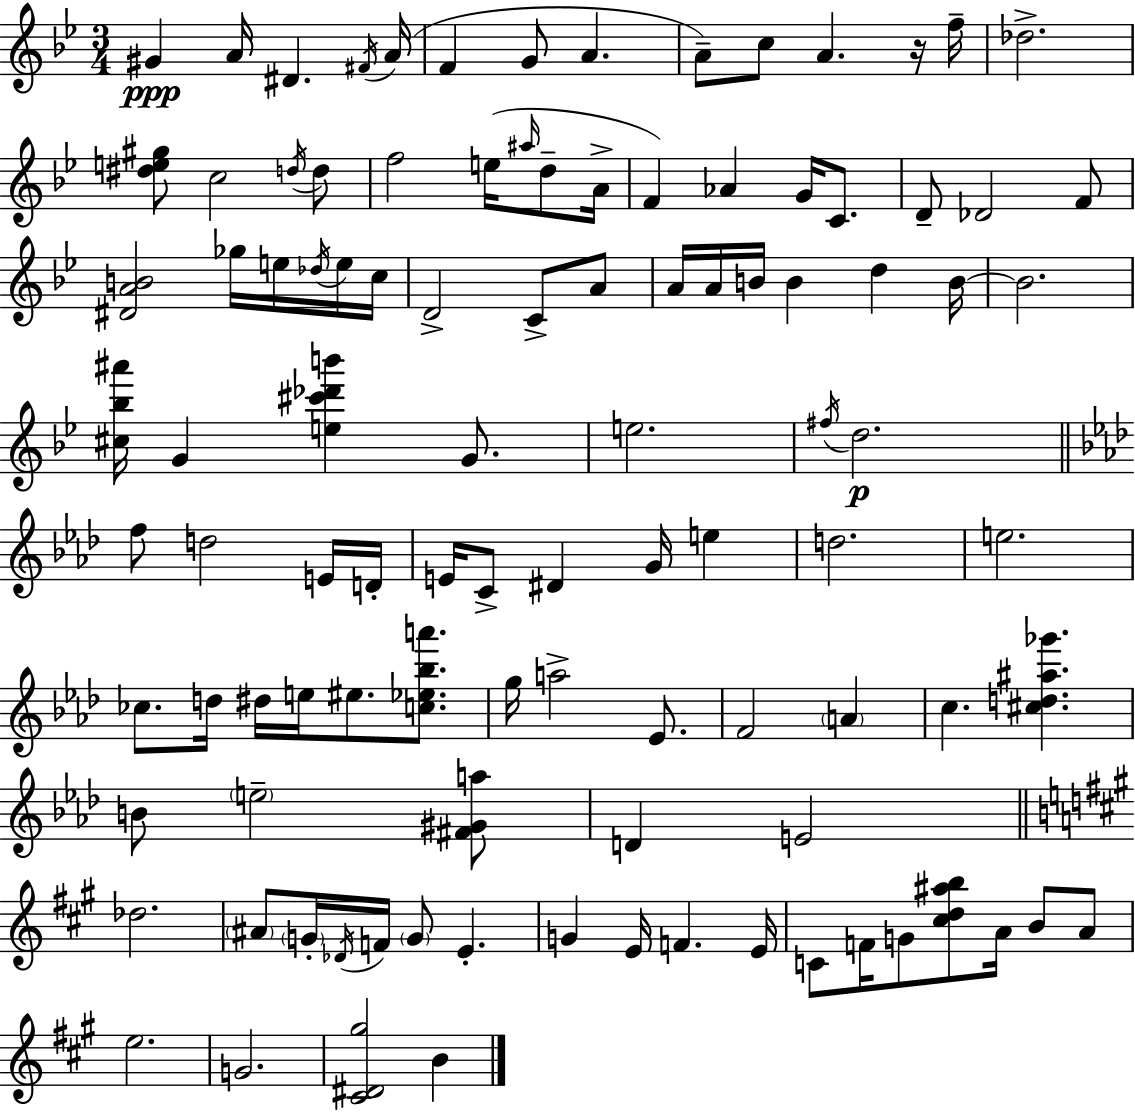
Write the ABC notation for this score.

X:1
T:
M:3/4
L:1/8
K:Bb
!ppp!^G2 A/2 ^D3 {/^F/2} (A/2 | F2 G A3 | !tenuto!A) c A3 z/2 !tenuto!f/2 | !accent!_d6 |
[^d=e^g] c4 {/=d/2} =d | f4 (=e/2 {^a/2} !tenuto!d !accent!=A/2 | F2) _A2 G/2 C3/2 | !tenuto!D _D4 F |
[^DA=B]4 _g/2 =e/2 {/_d/2} =e/2 c/2 | !accent!D4 !accent!C A | A/2 A/2 =B/2 =B2 d2 =B/2- | =B6 |
[^cb^a']/2 G2 [=e^c'_d'=b']2 G3/2 | =e6 | {/^f/2} !p!d6 ||
K:Ab
f =d4 =E/2 .=D/2 | =E/2 !accent!C ^D2 G/2 =e2 | =d6 | =e6 |
_c3/2 =d/2 ^d/2 =e/2 ^e3/2 [=c_eb=a']3/2 | g/2 !accent!=a4 E3/2 | F4 =A2 | c3 [^c=d^a_g']3 |
=B !tenuto!=e4 [^F^G=a] | =D2 =E4 ||
K:A
_d6 | ^A .=G/2 {/_D/2} =F/2 =G .E3 | =G2 E/2 =F3 E/2 | =C =F/2 =G [^cd^ab] =A/2 B =A |
e6 | =G6 | [C^Dg]4 B2 |]